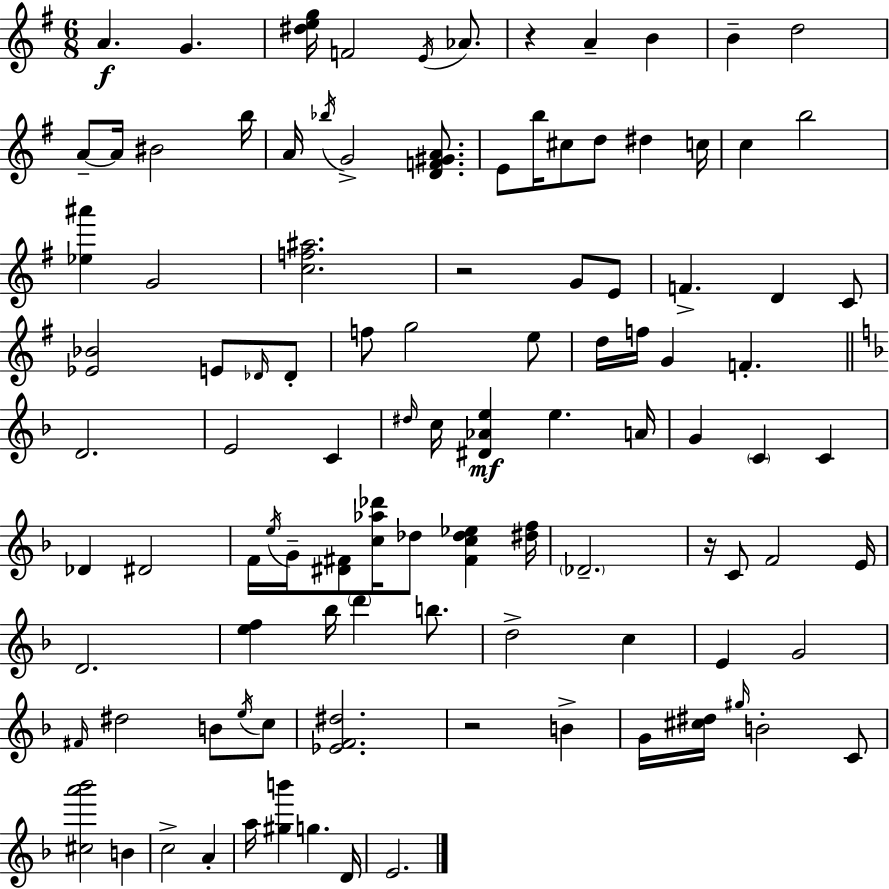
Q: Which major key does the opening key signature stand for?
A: G major